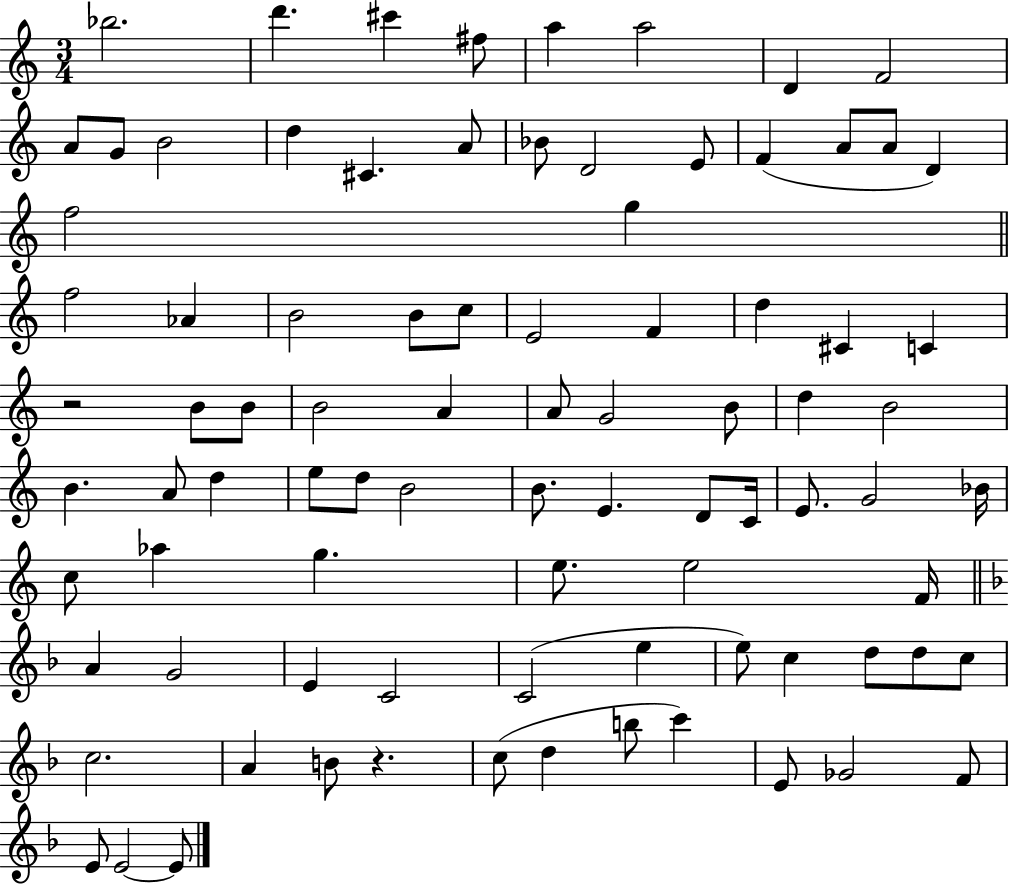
Bb5/h. D6/q. C#6/q F#5/e A5/q A5/h D4/q F4/h A4/e G4/e B4/h D5/q C#4/q. A4/e Bb4/e D4/h E4/e F4/q A4/e A4/e D4/q F5/h G5/q F5/h Ab4/q B4/h B4/e C5/e E4/h F4/q D5/q C#4/q C4/q R/h B4/e B4/e B4/h A4/q A4/e G4/h B4/e D5/q B4/h B4/q. A4/e D5/q E5/e D5/e B4/h B4/e. E4/q. D4/e C4/s E4/e. G4/h Bb4/s C5/e Ab5/q G5/q. E5/e. E5/h F4/s A4/q G4/h E4/q C4/h C4/h E5/q E5/e C5/q D5/e D5/e C5/e C5/h. A4/q B4/e R/q. C5/e D5/q B5/e C6/q E4/e Gb4/h F4/e E4/e E4/h E4/e